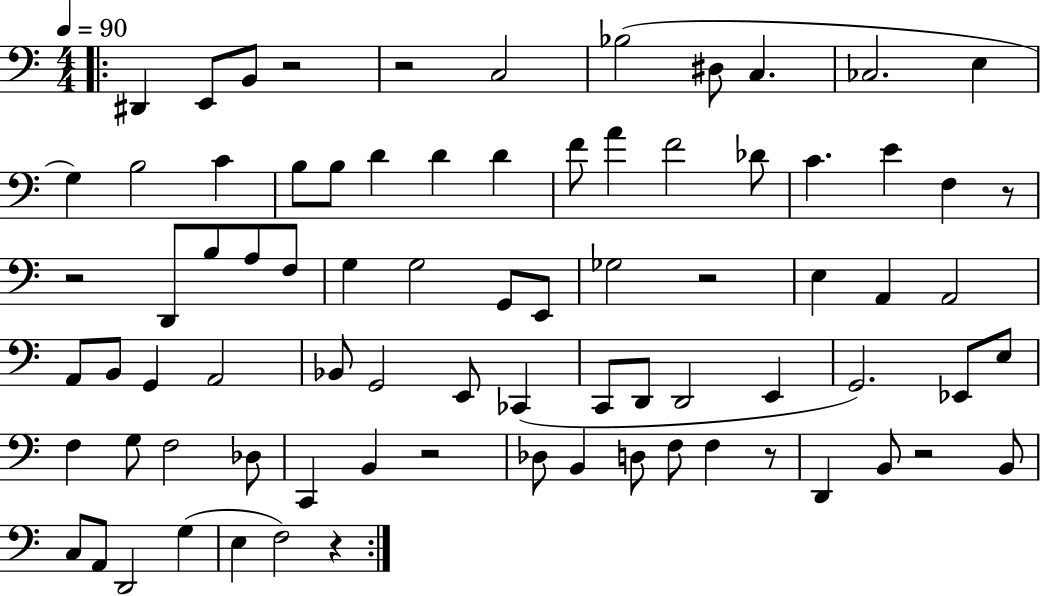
X:1
T:
M:4/4
L:1/8
Q:1/4=90
K:C clef=bass
|: ^D,,2 E,, B,, z4 | z4 C,4 | (_B,4 ^D, C,3 | _C,6 E,2 |
G,2) B,4 C2 | B, B, D2 D2 D2 | F A2 F4 _D | C3 E2 F,2 z |
z4 D,, B, A, F, | G,2 G,4 G,, E,, | _G,4 z4 | E,2 A,,2 A,,4 |
A,, B,, G,,2 A,,4 | _B,, G,,4 E,, (_C,,2 | C,, D,, D,,4 E,,2 | G,,6) _E,, =E, |
F,2 G, F,4 _D, | C,,2 B,,2 z4 | _D, B,,2 =D, F, F,2 z | D,,2 B,, z4 B,, |
C, A,, D,,4 (G,2 | E,2 F,4) z2 :|